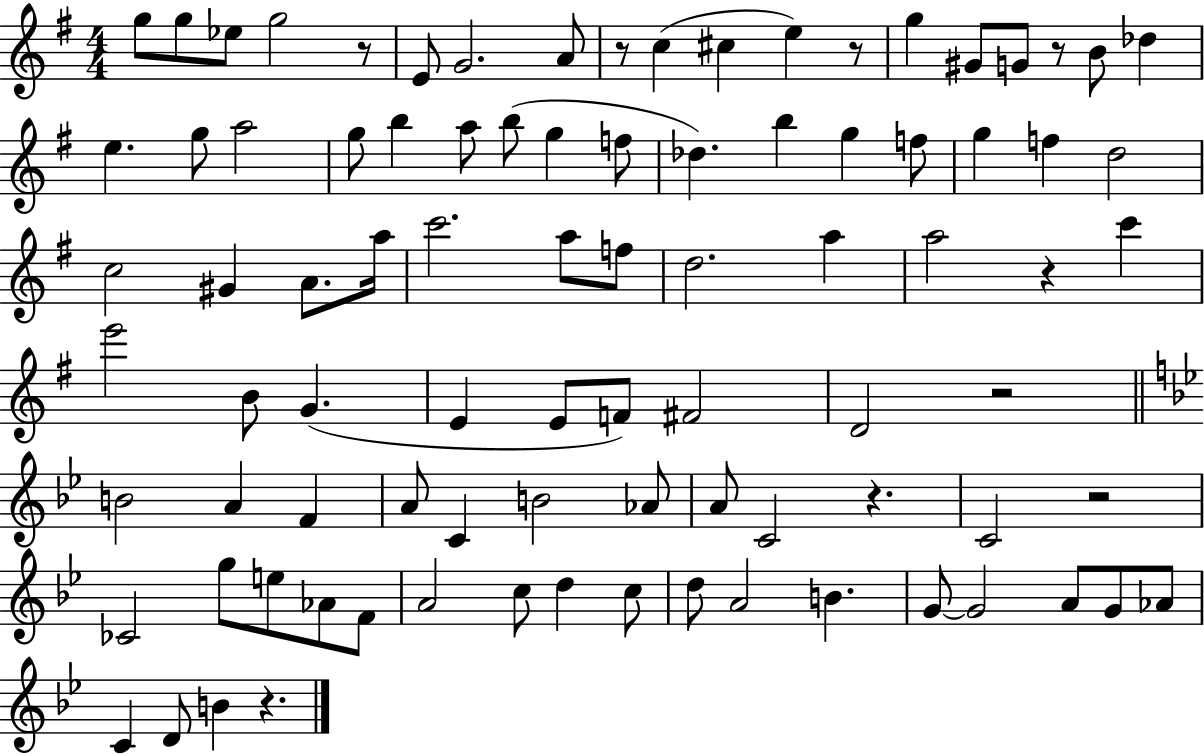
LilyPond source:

{
  \clef treble
  \numericTimeSignature
  \time 4/4
  \key g \major
  g''8 g''8 ees''8 g''2 r8 | e'8 g'2. a'8 | r8 c''4( cis''4 e''4) r8 | g''4 gis'8 g'8 r8 b'8 des''4 | \break e''4. g''8 a''2 | g''8 b''4 a''8 b''8( g''4 f''8 | des''4.) b''4 g''4 f''8 | g''4 f''4 d''2 | \break c''2 gis'4 a'8. a''16 | c'''2. a''8 f''8 | d''2. a''4 | a''2 r4 c'''4 | \break e'''2 b'8 g'4.( | e'4 e'8 f'8) fis'2 | d'2 r2 | \bar "||" \break \key bes \major b'2 a'4 f'4 | a'8 c'4 b'2 aes'8 | a'8 c'2 r4. | c'2 r2 | \break ces'2 g''8 e''8 aes'8 f'8 | a'2 c''8 d''4 c''8 | d''8 a'2 b'4. | g'8~ g'2 a'8 g'8 aes'8 | \break c'4 d'8 b'4 r4. | \bar "|."
}